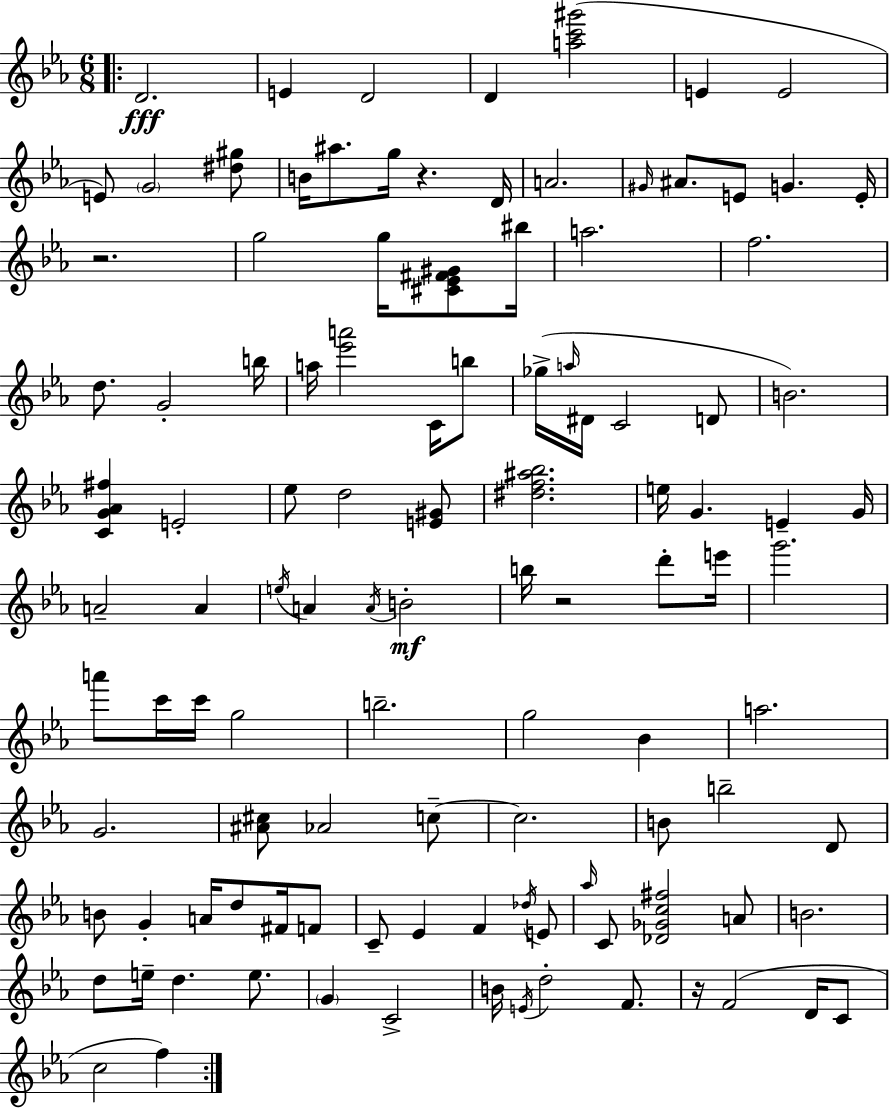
{
  \clef treble
  \numericTimeSignature
  \time 6/8
  \key ees \major
  \repeat volta 2 { \bar ".|:" d'2.\fff | e'4 d'2 | d'4 <a'' c''' gis'''>2( | e'4 e'2 | \break e'8) \parenthesize g'2 <dis'' gis''>8 | b'16 ais''8. g''16 r4. d'16 | a'2. | \grace { gis'16 } ais'8. e'8 g'4. e'16-. | \break r2. | g''2 g''16 <cis' ees' fis' gis'>8 bis''16 | a''2. | f''2. | \break d''8. g'2-. b''16 | a''16 <ees''' a'''>2 c'16 b''8 | ges''16->( \grace { a''16 } dis'16 c'2 d'8 | b'2.) | \break <c' g' aes' fis''>4 e'2-. | ees''8 d''2 <e' gis'>8 | <dis'' f'' ais'' bes''>2. | e''16 g'4. e'4-- g'16 | \break a'2-- a'4 | \acciaccatura { e''16 } a'4 \acciaccatura { a'16 }\mf b'2-. | b''16 r2 d'''8-. e'''16 | g'''2. | \break a'''8 c'''16 c'''16 g''2 | b''2.-- | g''2 bes'4 | a''2. | \break g'2. | <ais' cis''>8 aes'2 c''8--~ | c''2. | b'8 b''2-- d'8 | \break b'8 g'4-. a'16 d''8 fis'16 f'8 | c'8-- ees'4 f'4 \acciaccatura { des''16 } e'8 | \grace { aes''16 } c'8 <des' ges' c'' fis''>2 a'8 | b'2. | \break d''8 e''16-- d''4. e''8. | \parenthesize g'4 c'2-> | b'16 \acciaccatura { e'16 } d''2-. f'8. | r16 f'2( d'16 c'8 | \break c''2 f''4) | }
}